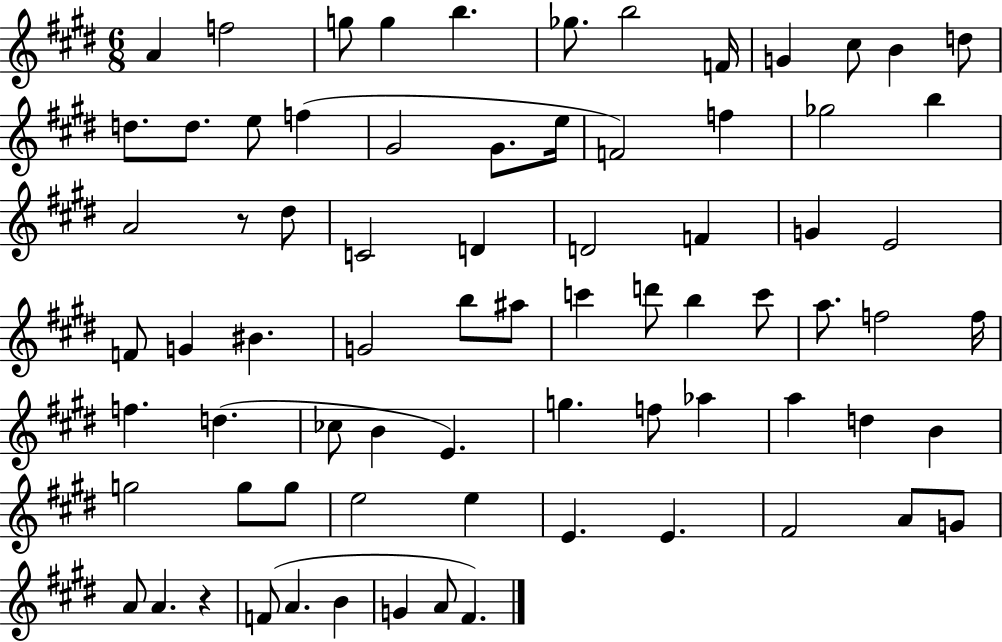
{
  \clef treble
  \numericTimeSignature
  \time 6/8
  \key e \major
  a'4 f''2 | g''8 g''4 b''4. | ges''8. b''2 f'16 | g'4 cis''8 b'4 d''8 | \break d''8. d''8. e''8 f''4( | gis'2 gis'8. e''16 | f'2) f''4 | ges''2 b''4 | \break a'2 r8 dis''8 | c'2 d'4 | d'2 f'4 | g'4 e'2 | \break f'8 g'4 bis'4. | g'2 b''8 ais''8 | c'''4 d'''8 b''4 c'''8 | a''8. f''2 f''16 | \break f''4. d''4.( | ces''8 b'4 e'4.) | g''4. f''8 aes''4 | a''4 d''4 b'4 | \break g''2 g''8 g''8 | e''2 e''4 | e'4. e'4. | fis'2 a'8 g'8 | \break a'8 a'4. r4 | f'8( a'4. b'4 | g'4 a'8 fis'4.) | \bar "|."
}